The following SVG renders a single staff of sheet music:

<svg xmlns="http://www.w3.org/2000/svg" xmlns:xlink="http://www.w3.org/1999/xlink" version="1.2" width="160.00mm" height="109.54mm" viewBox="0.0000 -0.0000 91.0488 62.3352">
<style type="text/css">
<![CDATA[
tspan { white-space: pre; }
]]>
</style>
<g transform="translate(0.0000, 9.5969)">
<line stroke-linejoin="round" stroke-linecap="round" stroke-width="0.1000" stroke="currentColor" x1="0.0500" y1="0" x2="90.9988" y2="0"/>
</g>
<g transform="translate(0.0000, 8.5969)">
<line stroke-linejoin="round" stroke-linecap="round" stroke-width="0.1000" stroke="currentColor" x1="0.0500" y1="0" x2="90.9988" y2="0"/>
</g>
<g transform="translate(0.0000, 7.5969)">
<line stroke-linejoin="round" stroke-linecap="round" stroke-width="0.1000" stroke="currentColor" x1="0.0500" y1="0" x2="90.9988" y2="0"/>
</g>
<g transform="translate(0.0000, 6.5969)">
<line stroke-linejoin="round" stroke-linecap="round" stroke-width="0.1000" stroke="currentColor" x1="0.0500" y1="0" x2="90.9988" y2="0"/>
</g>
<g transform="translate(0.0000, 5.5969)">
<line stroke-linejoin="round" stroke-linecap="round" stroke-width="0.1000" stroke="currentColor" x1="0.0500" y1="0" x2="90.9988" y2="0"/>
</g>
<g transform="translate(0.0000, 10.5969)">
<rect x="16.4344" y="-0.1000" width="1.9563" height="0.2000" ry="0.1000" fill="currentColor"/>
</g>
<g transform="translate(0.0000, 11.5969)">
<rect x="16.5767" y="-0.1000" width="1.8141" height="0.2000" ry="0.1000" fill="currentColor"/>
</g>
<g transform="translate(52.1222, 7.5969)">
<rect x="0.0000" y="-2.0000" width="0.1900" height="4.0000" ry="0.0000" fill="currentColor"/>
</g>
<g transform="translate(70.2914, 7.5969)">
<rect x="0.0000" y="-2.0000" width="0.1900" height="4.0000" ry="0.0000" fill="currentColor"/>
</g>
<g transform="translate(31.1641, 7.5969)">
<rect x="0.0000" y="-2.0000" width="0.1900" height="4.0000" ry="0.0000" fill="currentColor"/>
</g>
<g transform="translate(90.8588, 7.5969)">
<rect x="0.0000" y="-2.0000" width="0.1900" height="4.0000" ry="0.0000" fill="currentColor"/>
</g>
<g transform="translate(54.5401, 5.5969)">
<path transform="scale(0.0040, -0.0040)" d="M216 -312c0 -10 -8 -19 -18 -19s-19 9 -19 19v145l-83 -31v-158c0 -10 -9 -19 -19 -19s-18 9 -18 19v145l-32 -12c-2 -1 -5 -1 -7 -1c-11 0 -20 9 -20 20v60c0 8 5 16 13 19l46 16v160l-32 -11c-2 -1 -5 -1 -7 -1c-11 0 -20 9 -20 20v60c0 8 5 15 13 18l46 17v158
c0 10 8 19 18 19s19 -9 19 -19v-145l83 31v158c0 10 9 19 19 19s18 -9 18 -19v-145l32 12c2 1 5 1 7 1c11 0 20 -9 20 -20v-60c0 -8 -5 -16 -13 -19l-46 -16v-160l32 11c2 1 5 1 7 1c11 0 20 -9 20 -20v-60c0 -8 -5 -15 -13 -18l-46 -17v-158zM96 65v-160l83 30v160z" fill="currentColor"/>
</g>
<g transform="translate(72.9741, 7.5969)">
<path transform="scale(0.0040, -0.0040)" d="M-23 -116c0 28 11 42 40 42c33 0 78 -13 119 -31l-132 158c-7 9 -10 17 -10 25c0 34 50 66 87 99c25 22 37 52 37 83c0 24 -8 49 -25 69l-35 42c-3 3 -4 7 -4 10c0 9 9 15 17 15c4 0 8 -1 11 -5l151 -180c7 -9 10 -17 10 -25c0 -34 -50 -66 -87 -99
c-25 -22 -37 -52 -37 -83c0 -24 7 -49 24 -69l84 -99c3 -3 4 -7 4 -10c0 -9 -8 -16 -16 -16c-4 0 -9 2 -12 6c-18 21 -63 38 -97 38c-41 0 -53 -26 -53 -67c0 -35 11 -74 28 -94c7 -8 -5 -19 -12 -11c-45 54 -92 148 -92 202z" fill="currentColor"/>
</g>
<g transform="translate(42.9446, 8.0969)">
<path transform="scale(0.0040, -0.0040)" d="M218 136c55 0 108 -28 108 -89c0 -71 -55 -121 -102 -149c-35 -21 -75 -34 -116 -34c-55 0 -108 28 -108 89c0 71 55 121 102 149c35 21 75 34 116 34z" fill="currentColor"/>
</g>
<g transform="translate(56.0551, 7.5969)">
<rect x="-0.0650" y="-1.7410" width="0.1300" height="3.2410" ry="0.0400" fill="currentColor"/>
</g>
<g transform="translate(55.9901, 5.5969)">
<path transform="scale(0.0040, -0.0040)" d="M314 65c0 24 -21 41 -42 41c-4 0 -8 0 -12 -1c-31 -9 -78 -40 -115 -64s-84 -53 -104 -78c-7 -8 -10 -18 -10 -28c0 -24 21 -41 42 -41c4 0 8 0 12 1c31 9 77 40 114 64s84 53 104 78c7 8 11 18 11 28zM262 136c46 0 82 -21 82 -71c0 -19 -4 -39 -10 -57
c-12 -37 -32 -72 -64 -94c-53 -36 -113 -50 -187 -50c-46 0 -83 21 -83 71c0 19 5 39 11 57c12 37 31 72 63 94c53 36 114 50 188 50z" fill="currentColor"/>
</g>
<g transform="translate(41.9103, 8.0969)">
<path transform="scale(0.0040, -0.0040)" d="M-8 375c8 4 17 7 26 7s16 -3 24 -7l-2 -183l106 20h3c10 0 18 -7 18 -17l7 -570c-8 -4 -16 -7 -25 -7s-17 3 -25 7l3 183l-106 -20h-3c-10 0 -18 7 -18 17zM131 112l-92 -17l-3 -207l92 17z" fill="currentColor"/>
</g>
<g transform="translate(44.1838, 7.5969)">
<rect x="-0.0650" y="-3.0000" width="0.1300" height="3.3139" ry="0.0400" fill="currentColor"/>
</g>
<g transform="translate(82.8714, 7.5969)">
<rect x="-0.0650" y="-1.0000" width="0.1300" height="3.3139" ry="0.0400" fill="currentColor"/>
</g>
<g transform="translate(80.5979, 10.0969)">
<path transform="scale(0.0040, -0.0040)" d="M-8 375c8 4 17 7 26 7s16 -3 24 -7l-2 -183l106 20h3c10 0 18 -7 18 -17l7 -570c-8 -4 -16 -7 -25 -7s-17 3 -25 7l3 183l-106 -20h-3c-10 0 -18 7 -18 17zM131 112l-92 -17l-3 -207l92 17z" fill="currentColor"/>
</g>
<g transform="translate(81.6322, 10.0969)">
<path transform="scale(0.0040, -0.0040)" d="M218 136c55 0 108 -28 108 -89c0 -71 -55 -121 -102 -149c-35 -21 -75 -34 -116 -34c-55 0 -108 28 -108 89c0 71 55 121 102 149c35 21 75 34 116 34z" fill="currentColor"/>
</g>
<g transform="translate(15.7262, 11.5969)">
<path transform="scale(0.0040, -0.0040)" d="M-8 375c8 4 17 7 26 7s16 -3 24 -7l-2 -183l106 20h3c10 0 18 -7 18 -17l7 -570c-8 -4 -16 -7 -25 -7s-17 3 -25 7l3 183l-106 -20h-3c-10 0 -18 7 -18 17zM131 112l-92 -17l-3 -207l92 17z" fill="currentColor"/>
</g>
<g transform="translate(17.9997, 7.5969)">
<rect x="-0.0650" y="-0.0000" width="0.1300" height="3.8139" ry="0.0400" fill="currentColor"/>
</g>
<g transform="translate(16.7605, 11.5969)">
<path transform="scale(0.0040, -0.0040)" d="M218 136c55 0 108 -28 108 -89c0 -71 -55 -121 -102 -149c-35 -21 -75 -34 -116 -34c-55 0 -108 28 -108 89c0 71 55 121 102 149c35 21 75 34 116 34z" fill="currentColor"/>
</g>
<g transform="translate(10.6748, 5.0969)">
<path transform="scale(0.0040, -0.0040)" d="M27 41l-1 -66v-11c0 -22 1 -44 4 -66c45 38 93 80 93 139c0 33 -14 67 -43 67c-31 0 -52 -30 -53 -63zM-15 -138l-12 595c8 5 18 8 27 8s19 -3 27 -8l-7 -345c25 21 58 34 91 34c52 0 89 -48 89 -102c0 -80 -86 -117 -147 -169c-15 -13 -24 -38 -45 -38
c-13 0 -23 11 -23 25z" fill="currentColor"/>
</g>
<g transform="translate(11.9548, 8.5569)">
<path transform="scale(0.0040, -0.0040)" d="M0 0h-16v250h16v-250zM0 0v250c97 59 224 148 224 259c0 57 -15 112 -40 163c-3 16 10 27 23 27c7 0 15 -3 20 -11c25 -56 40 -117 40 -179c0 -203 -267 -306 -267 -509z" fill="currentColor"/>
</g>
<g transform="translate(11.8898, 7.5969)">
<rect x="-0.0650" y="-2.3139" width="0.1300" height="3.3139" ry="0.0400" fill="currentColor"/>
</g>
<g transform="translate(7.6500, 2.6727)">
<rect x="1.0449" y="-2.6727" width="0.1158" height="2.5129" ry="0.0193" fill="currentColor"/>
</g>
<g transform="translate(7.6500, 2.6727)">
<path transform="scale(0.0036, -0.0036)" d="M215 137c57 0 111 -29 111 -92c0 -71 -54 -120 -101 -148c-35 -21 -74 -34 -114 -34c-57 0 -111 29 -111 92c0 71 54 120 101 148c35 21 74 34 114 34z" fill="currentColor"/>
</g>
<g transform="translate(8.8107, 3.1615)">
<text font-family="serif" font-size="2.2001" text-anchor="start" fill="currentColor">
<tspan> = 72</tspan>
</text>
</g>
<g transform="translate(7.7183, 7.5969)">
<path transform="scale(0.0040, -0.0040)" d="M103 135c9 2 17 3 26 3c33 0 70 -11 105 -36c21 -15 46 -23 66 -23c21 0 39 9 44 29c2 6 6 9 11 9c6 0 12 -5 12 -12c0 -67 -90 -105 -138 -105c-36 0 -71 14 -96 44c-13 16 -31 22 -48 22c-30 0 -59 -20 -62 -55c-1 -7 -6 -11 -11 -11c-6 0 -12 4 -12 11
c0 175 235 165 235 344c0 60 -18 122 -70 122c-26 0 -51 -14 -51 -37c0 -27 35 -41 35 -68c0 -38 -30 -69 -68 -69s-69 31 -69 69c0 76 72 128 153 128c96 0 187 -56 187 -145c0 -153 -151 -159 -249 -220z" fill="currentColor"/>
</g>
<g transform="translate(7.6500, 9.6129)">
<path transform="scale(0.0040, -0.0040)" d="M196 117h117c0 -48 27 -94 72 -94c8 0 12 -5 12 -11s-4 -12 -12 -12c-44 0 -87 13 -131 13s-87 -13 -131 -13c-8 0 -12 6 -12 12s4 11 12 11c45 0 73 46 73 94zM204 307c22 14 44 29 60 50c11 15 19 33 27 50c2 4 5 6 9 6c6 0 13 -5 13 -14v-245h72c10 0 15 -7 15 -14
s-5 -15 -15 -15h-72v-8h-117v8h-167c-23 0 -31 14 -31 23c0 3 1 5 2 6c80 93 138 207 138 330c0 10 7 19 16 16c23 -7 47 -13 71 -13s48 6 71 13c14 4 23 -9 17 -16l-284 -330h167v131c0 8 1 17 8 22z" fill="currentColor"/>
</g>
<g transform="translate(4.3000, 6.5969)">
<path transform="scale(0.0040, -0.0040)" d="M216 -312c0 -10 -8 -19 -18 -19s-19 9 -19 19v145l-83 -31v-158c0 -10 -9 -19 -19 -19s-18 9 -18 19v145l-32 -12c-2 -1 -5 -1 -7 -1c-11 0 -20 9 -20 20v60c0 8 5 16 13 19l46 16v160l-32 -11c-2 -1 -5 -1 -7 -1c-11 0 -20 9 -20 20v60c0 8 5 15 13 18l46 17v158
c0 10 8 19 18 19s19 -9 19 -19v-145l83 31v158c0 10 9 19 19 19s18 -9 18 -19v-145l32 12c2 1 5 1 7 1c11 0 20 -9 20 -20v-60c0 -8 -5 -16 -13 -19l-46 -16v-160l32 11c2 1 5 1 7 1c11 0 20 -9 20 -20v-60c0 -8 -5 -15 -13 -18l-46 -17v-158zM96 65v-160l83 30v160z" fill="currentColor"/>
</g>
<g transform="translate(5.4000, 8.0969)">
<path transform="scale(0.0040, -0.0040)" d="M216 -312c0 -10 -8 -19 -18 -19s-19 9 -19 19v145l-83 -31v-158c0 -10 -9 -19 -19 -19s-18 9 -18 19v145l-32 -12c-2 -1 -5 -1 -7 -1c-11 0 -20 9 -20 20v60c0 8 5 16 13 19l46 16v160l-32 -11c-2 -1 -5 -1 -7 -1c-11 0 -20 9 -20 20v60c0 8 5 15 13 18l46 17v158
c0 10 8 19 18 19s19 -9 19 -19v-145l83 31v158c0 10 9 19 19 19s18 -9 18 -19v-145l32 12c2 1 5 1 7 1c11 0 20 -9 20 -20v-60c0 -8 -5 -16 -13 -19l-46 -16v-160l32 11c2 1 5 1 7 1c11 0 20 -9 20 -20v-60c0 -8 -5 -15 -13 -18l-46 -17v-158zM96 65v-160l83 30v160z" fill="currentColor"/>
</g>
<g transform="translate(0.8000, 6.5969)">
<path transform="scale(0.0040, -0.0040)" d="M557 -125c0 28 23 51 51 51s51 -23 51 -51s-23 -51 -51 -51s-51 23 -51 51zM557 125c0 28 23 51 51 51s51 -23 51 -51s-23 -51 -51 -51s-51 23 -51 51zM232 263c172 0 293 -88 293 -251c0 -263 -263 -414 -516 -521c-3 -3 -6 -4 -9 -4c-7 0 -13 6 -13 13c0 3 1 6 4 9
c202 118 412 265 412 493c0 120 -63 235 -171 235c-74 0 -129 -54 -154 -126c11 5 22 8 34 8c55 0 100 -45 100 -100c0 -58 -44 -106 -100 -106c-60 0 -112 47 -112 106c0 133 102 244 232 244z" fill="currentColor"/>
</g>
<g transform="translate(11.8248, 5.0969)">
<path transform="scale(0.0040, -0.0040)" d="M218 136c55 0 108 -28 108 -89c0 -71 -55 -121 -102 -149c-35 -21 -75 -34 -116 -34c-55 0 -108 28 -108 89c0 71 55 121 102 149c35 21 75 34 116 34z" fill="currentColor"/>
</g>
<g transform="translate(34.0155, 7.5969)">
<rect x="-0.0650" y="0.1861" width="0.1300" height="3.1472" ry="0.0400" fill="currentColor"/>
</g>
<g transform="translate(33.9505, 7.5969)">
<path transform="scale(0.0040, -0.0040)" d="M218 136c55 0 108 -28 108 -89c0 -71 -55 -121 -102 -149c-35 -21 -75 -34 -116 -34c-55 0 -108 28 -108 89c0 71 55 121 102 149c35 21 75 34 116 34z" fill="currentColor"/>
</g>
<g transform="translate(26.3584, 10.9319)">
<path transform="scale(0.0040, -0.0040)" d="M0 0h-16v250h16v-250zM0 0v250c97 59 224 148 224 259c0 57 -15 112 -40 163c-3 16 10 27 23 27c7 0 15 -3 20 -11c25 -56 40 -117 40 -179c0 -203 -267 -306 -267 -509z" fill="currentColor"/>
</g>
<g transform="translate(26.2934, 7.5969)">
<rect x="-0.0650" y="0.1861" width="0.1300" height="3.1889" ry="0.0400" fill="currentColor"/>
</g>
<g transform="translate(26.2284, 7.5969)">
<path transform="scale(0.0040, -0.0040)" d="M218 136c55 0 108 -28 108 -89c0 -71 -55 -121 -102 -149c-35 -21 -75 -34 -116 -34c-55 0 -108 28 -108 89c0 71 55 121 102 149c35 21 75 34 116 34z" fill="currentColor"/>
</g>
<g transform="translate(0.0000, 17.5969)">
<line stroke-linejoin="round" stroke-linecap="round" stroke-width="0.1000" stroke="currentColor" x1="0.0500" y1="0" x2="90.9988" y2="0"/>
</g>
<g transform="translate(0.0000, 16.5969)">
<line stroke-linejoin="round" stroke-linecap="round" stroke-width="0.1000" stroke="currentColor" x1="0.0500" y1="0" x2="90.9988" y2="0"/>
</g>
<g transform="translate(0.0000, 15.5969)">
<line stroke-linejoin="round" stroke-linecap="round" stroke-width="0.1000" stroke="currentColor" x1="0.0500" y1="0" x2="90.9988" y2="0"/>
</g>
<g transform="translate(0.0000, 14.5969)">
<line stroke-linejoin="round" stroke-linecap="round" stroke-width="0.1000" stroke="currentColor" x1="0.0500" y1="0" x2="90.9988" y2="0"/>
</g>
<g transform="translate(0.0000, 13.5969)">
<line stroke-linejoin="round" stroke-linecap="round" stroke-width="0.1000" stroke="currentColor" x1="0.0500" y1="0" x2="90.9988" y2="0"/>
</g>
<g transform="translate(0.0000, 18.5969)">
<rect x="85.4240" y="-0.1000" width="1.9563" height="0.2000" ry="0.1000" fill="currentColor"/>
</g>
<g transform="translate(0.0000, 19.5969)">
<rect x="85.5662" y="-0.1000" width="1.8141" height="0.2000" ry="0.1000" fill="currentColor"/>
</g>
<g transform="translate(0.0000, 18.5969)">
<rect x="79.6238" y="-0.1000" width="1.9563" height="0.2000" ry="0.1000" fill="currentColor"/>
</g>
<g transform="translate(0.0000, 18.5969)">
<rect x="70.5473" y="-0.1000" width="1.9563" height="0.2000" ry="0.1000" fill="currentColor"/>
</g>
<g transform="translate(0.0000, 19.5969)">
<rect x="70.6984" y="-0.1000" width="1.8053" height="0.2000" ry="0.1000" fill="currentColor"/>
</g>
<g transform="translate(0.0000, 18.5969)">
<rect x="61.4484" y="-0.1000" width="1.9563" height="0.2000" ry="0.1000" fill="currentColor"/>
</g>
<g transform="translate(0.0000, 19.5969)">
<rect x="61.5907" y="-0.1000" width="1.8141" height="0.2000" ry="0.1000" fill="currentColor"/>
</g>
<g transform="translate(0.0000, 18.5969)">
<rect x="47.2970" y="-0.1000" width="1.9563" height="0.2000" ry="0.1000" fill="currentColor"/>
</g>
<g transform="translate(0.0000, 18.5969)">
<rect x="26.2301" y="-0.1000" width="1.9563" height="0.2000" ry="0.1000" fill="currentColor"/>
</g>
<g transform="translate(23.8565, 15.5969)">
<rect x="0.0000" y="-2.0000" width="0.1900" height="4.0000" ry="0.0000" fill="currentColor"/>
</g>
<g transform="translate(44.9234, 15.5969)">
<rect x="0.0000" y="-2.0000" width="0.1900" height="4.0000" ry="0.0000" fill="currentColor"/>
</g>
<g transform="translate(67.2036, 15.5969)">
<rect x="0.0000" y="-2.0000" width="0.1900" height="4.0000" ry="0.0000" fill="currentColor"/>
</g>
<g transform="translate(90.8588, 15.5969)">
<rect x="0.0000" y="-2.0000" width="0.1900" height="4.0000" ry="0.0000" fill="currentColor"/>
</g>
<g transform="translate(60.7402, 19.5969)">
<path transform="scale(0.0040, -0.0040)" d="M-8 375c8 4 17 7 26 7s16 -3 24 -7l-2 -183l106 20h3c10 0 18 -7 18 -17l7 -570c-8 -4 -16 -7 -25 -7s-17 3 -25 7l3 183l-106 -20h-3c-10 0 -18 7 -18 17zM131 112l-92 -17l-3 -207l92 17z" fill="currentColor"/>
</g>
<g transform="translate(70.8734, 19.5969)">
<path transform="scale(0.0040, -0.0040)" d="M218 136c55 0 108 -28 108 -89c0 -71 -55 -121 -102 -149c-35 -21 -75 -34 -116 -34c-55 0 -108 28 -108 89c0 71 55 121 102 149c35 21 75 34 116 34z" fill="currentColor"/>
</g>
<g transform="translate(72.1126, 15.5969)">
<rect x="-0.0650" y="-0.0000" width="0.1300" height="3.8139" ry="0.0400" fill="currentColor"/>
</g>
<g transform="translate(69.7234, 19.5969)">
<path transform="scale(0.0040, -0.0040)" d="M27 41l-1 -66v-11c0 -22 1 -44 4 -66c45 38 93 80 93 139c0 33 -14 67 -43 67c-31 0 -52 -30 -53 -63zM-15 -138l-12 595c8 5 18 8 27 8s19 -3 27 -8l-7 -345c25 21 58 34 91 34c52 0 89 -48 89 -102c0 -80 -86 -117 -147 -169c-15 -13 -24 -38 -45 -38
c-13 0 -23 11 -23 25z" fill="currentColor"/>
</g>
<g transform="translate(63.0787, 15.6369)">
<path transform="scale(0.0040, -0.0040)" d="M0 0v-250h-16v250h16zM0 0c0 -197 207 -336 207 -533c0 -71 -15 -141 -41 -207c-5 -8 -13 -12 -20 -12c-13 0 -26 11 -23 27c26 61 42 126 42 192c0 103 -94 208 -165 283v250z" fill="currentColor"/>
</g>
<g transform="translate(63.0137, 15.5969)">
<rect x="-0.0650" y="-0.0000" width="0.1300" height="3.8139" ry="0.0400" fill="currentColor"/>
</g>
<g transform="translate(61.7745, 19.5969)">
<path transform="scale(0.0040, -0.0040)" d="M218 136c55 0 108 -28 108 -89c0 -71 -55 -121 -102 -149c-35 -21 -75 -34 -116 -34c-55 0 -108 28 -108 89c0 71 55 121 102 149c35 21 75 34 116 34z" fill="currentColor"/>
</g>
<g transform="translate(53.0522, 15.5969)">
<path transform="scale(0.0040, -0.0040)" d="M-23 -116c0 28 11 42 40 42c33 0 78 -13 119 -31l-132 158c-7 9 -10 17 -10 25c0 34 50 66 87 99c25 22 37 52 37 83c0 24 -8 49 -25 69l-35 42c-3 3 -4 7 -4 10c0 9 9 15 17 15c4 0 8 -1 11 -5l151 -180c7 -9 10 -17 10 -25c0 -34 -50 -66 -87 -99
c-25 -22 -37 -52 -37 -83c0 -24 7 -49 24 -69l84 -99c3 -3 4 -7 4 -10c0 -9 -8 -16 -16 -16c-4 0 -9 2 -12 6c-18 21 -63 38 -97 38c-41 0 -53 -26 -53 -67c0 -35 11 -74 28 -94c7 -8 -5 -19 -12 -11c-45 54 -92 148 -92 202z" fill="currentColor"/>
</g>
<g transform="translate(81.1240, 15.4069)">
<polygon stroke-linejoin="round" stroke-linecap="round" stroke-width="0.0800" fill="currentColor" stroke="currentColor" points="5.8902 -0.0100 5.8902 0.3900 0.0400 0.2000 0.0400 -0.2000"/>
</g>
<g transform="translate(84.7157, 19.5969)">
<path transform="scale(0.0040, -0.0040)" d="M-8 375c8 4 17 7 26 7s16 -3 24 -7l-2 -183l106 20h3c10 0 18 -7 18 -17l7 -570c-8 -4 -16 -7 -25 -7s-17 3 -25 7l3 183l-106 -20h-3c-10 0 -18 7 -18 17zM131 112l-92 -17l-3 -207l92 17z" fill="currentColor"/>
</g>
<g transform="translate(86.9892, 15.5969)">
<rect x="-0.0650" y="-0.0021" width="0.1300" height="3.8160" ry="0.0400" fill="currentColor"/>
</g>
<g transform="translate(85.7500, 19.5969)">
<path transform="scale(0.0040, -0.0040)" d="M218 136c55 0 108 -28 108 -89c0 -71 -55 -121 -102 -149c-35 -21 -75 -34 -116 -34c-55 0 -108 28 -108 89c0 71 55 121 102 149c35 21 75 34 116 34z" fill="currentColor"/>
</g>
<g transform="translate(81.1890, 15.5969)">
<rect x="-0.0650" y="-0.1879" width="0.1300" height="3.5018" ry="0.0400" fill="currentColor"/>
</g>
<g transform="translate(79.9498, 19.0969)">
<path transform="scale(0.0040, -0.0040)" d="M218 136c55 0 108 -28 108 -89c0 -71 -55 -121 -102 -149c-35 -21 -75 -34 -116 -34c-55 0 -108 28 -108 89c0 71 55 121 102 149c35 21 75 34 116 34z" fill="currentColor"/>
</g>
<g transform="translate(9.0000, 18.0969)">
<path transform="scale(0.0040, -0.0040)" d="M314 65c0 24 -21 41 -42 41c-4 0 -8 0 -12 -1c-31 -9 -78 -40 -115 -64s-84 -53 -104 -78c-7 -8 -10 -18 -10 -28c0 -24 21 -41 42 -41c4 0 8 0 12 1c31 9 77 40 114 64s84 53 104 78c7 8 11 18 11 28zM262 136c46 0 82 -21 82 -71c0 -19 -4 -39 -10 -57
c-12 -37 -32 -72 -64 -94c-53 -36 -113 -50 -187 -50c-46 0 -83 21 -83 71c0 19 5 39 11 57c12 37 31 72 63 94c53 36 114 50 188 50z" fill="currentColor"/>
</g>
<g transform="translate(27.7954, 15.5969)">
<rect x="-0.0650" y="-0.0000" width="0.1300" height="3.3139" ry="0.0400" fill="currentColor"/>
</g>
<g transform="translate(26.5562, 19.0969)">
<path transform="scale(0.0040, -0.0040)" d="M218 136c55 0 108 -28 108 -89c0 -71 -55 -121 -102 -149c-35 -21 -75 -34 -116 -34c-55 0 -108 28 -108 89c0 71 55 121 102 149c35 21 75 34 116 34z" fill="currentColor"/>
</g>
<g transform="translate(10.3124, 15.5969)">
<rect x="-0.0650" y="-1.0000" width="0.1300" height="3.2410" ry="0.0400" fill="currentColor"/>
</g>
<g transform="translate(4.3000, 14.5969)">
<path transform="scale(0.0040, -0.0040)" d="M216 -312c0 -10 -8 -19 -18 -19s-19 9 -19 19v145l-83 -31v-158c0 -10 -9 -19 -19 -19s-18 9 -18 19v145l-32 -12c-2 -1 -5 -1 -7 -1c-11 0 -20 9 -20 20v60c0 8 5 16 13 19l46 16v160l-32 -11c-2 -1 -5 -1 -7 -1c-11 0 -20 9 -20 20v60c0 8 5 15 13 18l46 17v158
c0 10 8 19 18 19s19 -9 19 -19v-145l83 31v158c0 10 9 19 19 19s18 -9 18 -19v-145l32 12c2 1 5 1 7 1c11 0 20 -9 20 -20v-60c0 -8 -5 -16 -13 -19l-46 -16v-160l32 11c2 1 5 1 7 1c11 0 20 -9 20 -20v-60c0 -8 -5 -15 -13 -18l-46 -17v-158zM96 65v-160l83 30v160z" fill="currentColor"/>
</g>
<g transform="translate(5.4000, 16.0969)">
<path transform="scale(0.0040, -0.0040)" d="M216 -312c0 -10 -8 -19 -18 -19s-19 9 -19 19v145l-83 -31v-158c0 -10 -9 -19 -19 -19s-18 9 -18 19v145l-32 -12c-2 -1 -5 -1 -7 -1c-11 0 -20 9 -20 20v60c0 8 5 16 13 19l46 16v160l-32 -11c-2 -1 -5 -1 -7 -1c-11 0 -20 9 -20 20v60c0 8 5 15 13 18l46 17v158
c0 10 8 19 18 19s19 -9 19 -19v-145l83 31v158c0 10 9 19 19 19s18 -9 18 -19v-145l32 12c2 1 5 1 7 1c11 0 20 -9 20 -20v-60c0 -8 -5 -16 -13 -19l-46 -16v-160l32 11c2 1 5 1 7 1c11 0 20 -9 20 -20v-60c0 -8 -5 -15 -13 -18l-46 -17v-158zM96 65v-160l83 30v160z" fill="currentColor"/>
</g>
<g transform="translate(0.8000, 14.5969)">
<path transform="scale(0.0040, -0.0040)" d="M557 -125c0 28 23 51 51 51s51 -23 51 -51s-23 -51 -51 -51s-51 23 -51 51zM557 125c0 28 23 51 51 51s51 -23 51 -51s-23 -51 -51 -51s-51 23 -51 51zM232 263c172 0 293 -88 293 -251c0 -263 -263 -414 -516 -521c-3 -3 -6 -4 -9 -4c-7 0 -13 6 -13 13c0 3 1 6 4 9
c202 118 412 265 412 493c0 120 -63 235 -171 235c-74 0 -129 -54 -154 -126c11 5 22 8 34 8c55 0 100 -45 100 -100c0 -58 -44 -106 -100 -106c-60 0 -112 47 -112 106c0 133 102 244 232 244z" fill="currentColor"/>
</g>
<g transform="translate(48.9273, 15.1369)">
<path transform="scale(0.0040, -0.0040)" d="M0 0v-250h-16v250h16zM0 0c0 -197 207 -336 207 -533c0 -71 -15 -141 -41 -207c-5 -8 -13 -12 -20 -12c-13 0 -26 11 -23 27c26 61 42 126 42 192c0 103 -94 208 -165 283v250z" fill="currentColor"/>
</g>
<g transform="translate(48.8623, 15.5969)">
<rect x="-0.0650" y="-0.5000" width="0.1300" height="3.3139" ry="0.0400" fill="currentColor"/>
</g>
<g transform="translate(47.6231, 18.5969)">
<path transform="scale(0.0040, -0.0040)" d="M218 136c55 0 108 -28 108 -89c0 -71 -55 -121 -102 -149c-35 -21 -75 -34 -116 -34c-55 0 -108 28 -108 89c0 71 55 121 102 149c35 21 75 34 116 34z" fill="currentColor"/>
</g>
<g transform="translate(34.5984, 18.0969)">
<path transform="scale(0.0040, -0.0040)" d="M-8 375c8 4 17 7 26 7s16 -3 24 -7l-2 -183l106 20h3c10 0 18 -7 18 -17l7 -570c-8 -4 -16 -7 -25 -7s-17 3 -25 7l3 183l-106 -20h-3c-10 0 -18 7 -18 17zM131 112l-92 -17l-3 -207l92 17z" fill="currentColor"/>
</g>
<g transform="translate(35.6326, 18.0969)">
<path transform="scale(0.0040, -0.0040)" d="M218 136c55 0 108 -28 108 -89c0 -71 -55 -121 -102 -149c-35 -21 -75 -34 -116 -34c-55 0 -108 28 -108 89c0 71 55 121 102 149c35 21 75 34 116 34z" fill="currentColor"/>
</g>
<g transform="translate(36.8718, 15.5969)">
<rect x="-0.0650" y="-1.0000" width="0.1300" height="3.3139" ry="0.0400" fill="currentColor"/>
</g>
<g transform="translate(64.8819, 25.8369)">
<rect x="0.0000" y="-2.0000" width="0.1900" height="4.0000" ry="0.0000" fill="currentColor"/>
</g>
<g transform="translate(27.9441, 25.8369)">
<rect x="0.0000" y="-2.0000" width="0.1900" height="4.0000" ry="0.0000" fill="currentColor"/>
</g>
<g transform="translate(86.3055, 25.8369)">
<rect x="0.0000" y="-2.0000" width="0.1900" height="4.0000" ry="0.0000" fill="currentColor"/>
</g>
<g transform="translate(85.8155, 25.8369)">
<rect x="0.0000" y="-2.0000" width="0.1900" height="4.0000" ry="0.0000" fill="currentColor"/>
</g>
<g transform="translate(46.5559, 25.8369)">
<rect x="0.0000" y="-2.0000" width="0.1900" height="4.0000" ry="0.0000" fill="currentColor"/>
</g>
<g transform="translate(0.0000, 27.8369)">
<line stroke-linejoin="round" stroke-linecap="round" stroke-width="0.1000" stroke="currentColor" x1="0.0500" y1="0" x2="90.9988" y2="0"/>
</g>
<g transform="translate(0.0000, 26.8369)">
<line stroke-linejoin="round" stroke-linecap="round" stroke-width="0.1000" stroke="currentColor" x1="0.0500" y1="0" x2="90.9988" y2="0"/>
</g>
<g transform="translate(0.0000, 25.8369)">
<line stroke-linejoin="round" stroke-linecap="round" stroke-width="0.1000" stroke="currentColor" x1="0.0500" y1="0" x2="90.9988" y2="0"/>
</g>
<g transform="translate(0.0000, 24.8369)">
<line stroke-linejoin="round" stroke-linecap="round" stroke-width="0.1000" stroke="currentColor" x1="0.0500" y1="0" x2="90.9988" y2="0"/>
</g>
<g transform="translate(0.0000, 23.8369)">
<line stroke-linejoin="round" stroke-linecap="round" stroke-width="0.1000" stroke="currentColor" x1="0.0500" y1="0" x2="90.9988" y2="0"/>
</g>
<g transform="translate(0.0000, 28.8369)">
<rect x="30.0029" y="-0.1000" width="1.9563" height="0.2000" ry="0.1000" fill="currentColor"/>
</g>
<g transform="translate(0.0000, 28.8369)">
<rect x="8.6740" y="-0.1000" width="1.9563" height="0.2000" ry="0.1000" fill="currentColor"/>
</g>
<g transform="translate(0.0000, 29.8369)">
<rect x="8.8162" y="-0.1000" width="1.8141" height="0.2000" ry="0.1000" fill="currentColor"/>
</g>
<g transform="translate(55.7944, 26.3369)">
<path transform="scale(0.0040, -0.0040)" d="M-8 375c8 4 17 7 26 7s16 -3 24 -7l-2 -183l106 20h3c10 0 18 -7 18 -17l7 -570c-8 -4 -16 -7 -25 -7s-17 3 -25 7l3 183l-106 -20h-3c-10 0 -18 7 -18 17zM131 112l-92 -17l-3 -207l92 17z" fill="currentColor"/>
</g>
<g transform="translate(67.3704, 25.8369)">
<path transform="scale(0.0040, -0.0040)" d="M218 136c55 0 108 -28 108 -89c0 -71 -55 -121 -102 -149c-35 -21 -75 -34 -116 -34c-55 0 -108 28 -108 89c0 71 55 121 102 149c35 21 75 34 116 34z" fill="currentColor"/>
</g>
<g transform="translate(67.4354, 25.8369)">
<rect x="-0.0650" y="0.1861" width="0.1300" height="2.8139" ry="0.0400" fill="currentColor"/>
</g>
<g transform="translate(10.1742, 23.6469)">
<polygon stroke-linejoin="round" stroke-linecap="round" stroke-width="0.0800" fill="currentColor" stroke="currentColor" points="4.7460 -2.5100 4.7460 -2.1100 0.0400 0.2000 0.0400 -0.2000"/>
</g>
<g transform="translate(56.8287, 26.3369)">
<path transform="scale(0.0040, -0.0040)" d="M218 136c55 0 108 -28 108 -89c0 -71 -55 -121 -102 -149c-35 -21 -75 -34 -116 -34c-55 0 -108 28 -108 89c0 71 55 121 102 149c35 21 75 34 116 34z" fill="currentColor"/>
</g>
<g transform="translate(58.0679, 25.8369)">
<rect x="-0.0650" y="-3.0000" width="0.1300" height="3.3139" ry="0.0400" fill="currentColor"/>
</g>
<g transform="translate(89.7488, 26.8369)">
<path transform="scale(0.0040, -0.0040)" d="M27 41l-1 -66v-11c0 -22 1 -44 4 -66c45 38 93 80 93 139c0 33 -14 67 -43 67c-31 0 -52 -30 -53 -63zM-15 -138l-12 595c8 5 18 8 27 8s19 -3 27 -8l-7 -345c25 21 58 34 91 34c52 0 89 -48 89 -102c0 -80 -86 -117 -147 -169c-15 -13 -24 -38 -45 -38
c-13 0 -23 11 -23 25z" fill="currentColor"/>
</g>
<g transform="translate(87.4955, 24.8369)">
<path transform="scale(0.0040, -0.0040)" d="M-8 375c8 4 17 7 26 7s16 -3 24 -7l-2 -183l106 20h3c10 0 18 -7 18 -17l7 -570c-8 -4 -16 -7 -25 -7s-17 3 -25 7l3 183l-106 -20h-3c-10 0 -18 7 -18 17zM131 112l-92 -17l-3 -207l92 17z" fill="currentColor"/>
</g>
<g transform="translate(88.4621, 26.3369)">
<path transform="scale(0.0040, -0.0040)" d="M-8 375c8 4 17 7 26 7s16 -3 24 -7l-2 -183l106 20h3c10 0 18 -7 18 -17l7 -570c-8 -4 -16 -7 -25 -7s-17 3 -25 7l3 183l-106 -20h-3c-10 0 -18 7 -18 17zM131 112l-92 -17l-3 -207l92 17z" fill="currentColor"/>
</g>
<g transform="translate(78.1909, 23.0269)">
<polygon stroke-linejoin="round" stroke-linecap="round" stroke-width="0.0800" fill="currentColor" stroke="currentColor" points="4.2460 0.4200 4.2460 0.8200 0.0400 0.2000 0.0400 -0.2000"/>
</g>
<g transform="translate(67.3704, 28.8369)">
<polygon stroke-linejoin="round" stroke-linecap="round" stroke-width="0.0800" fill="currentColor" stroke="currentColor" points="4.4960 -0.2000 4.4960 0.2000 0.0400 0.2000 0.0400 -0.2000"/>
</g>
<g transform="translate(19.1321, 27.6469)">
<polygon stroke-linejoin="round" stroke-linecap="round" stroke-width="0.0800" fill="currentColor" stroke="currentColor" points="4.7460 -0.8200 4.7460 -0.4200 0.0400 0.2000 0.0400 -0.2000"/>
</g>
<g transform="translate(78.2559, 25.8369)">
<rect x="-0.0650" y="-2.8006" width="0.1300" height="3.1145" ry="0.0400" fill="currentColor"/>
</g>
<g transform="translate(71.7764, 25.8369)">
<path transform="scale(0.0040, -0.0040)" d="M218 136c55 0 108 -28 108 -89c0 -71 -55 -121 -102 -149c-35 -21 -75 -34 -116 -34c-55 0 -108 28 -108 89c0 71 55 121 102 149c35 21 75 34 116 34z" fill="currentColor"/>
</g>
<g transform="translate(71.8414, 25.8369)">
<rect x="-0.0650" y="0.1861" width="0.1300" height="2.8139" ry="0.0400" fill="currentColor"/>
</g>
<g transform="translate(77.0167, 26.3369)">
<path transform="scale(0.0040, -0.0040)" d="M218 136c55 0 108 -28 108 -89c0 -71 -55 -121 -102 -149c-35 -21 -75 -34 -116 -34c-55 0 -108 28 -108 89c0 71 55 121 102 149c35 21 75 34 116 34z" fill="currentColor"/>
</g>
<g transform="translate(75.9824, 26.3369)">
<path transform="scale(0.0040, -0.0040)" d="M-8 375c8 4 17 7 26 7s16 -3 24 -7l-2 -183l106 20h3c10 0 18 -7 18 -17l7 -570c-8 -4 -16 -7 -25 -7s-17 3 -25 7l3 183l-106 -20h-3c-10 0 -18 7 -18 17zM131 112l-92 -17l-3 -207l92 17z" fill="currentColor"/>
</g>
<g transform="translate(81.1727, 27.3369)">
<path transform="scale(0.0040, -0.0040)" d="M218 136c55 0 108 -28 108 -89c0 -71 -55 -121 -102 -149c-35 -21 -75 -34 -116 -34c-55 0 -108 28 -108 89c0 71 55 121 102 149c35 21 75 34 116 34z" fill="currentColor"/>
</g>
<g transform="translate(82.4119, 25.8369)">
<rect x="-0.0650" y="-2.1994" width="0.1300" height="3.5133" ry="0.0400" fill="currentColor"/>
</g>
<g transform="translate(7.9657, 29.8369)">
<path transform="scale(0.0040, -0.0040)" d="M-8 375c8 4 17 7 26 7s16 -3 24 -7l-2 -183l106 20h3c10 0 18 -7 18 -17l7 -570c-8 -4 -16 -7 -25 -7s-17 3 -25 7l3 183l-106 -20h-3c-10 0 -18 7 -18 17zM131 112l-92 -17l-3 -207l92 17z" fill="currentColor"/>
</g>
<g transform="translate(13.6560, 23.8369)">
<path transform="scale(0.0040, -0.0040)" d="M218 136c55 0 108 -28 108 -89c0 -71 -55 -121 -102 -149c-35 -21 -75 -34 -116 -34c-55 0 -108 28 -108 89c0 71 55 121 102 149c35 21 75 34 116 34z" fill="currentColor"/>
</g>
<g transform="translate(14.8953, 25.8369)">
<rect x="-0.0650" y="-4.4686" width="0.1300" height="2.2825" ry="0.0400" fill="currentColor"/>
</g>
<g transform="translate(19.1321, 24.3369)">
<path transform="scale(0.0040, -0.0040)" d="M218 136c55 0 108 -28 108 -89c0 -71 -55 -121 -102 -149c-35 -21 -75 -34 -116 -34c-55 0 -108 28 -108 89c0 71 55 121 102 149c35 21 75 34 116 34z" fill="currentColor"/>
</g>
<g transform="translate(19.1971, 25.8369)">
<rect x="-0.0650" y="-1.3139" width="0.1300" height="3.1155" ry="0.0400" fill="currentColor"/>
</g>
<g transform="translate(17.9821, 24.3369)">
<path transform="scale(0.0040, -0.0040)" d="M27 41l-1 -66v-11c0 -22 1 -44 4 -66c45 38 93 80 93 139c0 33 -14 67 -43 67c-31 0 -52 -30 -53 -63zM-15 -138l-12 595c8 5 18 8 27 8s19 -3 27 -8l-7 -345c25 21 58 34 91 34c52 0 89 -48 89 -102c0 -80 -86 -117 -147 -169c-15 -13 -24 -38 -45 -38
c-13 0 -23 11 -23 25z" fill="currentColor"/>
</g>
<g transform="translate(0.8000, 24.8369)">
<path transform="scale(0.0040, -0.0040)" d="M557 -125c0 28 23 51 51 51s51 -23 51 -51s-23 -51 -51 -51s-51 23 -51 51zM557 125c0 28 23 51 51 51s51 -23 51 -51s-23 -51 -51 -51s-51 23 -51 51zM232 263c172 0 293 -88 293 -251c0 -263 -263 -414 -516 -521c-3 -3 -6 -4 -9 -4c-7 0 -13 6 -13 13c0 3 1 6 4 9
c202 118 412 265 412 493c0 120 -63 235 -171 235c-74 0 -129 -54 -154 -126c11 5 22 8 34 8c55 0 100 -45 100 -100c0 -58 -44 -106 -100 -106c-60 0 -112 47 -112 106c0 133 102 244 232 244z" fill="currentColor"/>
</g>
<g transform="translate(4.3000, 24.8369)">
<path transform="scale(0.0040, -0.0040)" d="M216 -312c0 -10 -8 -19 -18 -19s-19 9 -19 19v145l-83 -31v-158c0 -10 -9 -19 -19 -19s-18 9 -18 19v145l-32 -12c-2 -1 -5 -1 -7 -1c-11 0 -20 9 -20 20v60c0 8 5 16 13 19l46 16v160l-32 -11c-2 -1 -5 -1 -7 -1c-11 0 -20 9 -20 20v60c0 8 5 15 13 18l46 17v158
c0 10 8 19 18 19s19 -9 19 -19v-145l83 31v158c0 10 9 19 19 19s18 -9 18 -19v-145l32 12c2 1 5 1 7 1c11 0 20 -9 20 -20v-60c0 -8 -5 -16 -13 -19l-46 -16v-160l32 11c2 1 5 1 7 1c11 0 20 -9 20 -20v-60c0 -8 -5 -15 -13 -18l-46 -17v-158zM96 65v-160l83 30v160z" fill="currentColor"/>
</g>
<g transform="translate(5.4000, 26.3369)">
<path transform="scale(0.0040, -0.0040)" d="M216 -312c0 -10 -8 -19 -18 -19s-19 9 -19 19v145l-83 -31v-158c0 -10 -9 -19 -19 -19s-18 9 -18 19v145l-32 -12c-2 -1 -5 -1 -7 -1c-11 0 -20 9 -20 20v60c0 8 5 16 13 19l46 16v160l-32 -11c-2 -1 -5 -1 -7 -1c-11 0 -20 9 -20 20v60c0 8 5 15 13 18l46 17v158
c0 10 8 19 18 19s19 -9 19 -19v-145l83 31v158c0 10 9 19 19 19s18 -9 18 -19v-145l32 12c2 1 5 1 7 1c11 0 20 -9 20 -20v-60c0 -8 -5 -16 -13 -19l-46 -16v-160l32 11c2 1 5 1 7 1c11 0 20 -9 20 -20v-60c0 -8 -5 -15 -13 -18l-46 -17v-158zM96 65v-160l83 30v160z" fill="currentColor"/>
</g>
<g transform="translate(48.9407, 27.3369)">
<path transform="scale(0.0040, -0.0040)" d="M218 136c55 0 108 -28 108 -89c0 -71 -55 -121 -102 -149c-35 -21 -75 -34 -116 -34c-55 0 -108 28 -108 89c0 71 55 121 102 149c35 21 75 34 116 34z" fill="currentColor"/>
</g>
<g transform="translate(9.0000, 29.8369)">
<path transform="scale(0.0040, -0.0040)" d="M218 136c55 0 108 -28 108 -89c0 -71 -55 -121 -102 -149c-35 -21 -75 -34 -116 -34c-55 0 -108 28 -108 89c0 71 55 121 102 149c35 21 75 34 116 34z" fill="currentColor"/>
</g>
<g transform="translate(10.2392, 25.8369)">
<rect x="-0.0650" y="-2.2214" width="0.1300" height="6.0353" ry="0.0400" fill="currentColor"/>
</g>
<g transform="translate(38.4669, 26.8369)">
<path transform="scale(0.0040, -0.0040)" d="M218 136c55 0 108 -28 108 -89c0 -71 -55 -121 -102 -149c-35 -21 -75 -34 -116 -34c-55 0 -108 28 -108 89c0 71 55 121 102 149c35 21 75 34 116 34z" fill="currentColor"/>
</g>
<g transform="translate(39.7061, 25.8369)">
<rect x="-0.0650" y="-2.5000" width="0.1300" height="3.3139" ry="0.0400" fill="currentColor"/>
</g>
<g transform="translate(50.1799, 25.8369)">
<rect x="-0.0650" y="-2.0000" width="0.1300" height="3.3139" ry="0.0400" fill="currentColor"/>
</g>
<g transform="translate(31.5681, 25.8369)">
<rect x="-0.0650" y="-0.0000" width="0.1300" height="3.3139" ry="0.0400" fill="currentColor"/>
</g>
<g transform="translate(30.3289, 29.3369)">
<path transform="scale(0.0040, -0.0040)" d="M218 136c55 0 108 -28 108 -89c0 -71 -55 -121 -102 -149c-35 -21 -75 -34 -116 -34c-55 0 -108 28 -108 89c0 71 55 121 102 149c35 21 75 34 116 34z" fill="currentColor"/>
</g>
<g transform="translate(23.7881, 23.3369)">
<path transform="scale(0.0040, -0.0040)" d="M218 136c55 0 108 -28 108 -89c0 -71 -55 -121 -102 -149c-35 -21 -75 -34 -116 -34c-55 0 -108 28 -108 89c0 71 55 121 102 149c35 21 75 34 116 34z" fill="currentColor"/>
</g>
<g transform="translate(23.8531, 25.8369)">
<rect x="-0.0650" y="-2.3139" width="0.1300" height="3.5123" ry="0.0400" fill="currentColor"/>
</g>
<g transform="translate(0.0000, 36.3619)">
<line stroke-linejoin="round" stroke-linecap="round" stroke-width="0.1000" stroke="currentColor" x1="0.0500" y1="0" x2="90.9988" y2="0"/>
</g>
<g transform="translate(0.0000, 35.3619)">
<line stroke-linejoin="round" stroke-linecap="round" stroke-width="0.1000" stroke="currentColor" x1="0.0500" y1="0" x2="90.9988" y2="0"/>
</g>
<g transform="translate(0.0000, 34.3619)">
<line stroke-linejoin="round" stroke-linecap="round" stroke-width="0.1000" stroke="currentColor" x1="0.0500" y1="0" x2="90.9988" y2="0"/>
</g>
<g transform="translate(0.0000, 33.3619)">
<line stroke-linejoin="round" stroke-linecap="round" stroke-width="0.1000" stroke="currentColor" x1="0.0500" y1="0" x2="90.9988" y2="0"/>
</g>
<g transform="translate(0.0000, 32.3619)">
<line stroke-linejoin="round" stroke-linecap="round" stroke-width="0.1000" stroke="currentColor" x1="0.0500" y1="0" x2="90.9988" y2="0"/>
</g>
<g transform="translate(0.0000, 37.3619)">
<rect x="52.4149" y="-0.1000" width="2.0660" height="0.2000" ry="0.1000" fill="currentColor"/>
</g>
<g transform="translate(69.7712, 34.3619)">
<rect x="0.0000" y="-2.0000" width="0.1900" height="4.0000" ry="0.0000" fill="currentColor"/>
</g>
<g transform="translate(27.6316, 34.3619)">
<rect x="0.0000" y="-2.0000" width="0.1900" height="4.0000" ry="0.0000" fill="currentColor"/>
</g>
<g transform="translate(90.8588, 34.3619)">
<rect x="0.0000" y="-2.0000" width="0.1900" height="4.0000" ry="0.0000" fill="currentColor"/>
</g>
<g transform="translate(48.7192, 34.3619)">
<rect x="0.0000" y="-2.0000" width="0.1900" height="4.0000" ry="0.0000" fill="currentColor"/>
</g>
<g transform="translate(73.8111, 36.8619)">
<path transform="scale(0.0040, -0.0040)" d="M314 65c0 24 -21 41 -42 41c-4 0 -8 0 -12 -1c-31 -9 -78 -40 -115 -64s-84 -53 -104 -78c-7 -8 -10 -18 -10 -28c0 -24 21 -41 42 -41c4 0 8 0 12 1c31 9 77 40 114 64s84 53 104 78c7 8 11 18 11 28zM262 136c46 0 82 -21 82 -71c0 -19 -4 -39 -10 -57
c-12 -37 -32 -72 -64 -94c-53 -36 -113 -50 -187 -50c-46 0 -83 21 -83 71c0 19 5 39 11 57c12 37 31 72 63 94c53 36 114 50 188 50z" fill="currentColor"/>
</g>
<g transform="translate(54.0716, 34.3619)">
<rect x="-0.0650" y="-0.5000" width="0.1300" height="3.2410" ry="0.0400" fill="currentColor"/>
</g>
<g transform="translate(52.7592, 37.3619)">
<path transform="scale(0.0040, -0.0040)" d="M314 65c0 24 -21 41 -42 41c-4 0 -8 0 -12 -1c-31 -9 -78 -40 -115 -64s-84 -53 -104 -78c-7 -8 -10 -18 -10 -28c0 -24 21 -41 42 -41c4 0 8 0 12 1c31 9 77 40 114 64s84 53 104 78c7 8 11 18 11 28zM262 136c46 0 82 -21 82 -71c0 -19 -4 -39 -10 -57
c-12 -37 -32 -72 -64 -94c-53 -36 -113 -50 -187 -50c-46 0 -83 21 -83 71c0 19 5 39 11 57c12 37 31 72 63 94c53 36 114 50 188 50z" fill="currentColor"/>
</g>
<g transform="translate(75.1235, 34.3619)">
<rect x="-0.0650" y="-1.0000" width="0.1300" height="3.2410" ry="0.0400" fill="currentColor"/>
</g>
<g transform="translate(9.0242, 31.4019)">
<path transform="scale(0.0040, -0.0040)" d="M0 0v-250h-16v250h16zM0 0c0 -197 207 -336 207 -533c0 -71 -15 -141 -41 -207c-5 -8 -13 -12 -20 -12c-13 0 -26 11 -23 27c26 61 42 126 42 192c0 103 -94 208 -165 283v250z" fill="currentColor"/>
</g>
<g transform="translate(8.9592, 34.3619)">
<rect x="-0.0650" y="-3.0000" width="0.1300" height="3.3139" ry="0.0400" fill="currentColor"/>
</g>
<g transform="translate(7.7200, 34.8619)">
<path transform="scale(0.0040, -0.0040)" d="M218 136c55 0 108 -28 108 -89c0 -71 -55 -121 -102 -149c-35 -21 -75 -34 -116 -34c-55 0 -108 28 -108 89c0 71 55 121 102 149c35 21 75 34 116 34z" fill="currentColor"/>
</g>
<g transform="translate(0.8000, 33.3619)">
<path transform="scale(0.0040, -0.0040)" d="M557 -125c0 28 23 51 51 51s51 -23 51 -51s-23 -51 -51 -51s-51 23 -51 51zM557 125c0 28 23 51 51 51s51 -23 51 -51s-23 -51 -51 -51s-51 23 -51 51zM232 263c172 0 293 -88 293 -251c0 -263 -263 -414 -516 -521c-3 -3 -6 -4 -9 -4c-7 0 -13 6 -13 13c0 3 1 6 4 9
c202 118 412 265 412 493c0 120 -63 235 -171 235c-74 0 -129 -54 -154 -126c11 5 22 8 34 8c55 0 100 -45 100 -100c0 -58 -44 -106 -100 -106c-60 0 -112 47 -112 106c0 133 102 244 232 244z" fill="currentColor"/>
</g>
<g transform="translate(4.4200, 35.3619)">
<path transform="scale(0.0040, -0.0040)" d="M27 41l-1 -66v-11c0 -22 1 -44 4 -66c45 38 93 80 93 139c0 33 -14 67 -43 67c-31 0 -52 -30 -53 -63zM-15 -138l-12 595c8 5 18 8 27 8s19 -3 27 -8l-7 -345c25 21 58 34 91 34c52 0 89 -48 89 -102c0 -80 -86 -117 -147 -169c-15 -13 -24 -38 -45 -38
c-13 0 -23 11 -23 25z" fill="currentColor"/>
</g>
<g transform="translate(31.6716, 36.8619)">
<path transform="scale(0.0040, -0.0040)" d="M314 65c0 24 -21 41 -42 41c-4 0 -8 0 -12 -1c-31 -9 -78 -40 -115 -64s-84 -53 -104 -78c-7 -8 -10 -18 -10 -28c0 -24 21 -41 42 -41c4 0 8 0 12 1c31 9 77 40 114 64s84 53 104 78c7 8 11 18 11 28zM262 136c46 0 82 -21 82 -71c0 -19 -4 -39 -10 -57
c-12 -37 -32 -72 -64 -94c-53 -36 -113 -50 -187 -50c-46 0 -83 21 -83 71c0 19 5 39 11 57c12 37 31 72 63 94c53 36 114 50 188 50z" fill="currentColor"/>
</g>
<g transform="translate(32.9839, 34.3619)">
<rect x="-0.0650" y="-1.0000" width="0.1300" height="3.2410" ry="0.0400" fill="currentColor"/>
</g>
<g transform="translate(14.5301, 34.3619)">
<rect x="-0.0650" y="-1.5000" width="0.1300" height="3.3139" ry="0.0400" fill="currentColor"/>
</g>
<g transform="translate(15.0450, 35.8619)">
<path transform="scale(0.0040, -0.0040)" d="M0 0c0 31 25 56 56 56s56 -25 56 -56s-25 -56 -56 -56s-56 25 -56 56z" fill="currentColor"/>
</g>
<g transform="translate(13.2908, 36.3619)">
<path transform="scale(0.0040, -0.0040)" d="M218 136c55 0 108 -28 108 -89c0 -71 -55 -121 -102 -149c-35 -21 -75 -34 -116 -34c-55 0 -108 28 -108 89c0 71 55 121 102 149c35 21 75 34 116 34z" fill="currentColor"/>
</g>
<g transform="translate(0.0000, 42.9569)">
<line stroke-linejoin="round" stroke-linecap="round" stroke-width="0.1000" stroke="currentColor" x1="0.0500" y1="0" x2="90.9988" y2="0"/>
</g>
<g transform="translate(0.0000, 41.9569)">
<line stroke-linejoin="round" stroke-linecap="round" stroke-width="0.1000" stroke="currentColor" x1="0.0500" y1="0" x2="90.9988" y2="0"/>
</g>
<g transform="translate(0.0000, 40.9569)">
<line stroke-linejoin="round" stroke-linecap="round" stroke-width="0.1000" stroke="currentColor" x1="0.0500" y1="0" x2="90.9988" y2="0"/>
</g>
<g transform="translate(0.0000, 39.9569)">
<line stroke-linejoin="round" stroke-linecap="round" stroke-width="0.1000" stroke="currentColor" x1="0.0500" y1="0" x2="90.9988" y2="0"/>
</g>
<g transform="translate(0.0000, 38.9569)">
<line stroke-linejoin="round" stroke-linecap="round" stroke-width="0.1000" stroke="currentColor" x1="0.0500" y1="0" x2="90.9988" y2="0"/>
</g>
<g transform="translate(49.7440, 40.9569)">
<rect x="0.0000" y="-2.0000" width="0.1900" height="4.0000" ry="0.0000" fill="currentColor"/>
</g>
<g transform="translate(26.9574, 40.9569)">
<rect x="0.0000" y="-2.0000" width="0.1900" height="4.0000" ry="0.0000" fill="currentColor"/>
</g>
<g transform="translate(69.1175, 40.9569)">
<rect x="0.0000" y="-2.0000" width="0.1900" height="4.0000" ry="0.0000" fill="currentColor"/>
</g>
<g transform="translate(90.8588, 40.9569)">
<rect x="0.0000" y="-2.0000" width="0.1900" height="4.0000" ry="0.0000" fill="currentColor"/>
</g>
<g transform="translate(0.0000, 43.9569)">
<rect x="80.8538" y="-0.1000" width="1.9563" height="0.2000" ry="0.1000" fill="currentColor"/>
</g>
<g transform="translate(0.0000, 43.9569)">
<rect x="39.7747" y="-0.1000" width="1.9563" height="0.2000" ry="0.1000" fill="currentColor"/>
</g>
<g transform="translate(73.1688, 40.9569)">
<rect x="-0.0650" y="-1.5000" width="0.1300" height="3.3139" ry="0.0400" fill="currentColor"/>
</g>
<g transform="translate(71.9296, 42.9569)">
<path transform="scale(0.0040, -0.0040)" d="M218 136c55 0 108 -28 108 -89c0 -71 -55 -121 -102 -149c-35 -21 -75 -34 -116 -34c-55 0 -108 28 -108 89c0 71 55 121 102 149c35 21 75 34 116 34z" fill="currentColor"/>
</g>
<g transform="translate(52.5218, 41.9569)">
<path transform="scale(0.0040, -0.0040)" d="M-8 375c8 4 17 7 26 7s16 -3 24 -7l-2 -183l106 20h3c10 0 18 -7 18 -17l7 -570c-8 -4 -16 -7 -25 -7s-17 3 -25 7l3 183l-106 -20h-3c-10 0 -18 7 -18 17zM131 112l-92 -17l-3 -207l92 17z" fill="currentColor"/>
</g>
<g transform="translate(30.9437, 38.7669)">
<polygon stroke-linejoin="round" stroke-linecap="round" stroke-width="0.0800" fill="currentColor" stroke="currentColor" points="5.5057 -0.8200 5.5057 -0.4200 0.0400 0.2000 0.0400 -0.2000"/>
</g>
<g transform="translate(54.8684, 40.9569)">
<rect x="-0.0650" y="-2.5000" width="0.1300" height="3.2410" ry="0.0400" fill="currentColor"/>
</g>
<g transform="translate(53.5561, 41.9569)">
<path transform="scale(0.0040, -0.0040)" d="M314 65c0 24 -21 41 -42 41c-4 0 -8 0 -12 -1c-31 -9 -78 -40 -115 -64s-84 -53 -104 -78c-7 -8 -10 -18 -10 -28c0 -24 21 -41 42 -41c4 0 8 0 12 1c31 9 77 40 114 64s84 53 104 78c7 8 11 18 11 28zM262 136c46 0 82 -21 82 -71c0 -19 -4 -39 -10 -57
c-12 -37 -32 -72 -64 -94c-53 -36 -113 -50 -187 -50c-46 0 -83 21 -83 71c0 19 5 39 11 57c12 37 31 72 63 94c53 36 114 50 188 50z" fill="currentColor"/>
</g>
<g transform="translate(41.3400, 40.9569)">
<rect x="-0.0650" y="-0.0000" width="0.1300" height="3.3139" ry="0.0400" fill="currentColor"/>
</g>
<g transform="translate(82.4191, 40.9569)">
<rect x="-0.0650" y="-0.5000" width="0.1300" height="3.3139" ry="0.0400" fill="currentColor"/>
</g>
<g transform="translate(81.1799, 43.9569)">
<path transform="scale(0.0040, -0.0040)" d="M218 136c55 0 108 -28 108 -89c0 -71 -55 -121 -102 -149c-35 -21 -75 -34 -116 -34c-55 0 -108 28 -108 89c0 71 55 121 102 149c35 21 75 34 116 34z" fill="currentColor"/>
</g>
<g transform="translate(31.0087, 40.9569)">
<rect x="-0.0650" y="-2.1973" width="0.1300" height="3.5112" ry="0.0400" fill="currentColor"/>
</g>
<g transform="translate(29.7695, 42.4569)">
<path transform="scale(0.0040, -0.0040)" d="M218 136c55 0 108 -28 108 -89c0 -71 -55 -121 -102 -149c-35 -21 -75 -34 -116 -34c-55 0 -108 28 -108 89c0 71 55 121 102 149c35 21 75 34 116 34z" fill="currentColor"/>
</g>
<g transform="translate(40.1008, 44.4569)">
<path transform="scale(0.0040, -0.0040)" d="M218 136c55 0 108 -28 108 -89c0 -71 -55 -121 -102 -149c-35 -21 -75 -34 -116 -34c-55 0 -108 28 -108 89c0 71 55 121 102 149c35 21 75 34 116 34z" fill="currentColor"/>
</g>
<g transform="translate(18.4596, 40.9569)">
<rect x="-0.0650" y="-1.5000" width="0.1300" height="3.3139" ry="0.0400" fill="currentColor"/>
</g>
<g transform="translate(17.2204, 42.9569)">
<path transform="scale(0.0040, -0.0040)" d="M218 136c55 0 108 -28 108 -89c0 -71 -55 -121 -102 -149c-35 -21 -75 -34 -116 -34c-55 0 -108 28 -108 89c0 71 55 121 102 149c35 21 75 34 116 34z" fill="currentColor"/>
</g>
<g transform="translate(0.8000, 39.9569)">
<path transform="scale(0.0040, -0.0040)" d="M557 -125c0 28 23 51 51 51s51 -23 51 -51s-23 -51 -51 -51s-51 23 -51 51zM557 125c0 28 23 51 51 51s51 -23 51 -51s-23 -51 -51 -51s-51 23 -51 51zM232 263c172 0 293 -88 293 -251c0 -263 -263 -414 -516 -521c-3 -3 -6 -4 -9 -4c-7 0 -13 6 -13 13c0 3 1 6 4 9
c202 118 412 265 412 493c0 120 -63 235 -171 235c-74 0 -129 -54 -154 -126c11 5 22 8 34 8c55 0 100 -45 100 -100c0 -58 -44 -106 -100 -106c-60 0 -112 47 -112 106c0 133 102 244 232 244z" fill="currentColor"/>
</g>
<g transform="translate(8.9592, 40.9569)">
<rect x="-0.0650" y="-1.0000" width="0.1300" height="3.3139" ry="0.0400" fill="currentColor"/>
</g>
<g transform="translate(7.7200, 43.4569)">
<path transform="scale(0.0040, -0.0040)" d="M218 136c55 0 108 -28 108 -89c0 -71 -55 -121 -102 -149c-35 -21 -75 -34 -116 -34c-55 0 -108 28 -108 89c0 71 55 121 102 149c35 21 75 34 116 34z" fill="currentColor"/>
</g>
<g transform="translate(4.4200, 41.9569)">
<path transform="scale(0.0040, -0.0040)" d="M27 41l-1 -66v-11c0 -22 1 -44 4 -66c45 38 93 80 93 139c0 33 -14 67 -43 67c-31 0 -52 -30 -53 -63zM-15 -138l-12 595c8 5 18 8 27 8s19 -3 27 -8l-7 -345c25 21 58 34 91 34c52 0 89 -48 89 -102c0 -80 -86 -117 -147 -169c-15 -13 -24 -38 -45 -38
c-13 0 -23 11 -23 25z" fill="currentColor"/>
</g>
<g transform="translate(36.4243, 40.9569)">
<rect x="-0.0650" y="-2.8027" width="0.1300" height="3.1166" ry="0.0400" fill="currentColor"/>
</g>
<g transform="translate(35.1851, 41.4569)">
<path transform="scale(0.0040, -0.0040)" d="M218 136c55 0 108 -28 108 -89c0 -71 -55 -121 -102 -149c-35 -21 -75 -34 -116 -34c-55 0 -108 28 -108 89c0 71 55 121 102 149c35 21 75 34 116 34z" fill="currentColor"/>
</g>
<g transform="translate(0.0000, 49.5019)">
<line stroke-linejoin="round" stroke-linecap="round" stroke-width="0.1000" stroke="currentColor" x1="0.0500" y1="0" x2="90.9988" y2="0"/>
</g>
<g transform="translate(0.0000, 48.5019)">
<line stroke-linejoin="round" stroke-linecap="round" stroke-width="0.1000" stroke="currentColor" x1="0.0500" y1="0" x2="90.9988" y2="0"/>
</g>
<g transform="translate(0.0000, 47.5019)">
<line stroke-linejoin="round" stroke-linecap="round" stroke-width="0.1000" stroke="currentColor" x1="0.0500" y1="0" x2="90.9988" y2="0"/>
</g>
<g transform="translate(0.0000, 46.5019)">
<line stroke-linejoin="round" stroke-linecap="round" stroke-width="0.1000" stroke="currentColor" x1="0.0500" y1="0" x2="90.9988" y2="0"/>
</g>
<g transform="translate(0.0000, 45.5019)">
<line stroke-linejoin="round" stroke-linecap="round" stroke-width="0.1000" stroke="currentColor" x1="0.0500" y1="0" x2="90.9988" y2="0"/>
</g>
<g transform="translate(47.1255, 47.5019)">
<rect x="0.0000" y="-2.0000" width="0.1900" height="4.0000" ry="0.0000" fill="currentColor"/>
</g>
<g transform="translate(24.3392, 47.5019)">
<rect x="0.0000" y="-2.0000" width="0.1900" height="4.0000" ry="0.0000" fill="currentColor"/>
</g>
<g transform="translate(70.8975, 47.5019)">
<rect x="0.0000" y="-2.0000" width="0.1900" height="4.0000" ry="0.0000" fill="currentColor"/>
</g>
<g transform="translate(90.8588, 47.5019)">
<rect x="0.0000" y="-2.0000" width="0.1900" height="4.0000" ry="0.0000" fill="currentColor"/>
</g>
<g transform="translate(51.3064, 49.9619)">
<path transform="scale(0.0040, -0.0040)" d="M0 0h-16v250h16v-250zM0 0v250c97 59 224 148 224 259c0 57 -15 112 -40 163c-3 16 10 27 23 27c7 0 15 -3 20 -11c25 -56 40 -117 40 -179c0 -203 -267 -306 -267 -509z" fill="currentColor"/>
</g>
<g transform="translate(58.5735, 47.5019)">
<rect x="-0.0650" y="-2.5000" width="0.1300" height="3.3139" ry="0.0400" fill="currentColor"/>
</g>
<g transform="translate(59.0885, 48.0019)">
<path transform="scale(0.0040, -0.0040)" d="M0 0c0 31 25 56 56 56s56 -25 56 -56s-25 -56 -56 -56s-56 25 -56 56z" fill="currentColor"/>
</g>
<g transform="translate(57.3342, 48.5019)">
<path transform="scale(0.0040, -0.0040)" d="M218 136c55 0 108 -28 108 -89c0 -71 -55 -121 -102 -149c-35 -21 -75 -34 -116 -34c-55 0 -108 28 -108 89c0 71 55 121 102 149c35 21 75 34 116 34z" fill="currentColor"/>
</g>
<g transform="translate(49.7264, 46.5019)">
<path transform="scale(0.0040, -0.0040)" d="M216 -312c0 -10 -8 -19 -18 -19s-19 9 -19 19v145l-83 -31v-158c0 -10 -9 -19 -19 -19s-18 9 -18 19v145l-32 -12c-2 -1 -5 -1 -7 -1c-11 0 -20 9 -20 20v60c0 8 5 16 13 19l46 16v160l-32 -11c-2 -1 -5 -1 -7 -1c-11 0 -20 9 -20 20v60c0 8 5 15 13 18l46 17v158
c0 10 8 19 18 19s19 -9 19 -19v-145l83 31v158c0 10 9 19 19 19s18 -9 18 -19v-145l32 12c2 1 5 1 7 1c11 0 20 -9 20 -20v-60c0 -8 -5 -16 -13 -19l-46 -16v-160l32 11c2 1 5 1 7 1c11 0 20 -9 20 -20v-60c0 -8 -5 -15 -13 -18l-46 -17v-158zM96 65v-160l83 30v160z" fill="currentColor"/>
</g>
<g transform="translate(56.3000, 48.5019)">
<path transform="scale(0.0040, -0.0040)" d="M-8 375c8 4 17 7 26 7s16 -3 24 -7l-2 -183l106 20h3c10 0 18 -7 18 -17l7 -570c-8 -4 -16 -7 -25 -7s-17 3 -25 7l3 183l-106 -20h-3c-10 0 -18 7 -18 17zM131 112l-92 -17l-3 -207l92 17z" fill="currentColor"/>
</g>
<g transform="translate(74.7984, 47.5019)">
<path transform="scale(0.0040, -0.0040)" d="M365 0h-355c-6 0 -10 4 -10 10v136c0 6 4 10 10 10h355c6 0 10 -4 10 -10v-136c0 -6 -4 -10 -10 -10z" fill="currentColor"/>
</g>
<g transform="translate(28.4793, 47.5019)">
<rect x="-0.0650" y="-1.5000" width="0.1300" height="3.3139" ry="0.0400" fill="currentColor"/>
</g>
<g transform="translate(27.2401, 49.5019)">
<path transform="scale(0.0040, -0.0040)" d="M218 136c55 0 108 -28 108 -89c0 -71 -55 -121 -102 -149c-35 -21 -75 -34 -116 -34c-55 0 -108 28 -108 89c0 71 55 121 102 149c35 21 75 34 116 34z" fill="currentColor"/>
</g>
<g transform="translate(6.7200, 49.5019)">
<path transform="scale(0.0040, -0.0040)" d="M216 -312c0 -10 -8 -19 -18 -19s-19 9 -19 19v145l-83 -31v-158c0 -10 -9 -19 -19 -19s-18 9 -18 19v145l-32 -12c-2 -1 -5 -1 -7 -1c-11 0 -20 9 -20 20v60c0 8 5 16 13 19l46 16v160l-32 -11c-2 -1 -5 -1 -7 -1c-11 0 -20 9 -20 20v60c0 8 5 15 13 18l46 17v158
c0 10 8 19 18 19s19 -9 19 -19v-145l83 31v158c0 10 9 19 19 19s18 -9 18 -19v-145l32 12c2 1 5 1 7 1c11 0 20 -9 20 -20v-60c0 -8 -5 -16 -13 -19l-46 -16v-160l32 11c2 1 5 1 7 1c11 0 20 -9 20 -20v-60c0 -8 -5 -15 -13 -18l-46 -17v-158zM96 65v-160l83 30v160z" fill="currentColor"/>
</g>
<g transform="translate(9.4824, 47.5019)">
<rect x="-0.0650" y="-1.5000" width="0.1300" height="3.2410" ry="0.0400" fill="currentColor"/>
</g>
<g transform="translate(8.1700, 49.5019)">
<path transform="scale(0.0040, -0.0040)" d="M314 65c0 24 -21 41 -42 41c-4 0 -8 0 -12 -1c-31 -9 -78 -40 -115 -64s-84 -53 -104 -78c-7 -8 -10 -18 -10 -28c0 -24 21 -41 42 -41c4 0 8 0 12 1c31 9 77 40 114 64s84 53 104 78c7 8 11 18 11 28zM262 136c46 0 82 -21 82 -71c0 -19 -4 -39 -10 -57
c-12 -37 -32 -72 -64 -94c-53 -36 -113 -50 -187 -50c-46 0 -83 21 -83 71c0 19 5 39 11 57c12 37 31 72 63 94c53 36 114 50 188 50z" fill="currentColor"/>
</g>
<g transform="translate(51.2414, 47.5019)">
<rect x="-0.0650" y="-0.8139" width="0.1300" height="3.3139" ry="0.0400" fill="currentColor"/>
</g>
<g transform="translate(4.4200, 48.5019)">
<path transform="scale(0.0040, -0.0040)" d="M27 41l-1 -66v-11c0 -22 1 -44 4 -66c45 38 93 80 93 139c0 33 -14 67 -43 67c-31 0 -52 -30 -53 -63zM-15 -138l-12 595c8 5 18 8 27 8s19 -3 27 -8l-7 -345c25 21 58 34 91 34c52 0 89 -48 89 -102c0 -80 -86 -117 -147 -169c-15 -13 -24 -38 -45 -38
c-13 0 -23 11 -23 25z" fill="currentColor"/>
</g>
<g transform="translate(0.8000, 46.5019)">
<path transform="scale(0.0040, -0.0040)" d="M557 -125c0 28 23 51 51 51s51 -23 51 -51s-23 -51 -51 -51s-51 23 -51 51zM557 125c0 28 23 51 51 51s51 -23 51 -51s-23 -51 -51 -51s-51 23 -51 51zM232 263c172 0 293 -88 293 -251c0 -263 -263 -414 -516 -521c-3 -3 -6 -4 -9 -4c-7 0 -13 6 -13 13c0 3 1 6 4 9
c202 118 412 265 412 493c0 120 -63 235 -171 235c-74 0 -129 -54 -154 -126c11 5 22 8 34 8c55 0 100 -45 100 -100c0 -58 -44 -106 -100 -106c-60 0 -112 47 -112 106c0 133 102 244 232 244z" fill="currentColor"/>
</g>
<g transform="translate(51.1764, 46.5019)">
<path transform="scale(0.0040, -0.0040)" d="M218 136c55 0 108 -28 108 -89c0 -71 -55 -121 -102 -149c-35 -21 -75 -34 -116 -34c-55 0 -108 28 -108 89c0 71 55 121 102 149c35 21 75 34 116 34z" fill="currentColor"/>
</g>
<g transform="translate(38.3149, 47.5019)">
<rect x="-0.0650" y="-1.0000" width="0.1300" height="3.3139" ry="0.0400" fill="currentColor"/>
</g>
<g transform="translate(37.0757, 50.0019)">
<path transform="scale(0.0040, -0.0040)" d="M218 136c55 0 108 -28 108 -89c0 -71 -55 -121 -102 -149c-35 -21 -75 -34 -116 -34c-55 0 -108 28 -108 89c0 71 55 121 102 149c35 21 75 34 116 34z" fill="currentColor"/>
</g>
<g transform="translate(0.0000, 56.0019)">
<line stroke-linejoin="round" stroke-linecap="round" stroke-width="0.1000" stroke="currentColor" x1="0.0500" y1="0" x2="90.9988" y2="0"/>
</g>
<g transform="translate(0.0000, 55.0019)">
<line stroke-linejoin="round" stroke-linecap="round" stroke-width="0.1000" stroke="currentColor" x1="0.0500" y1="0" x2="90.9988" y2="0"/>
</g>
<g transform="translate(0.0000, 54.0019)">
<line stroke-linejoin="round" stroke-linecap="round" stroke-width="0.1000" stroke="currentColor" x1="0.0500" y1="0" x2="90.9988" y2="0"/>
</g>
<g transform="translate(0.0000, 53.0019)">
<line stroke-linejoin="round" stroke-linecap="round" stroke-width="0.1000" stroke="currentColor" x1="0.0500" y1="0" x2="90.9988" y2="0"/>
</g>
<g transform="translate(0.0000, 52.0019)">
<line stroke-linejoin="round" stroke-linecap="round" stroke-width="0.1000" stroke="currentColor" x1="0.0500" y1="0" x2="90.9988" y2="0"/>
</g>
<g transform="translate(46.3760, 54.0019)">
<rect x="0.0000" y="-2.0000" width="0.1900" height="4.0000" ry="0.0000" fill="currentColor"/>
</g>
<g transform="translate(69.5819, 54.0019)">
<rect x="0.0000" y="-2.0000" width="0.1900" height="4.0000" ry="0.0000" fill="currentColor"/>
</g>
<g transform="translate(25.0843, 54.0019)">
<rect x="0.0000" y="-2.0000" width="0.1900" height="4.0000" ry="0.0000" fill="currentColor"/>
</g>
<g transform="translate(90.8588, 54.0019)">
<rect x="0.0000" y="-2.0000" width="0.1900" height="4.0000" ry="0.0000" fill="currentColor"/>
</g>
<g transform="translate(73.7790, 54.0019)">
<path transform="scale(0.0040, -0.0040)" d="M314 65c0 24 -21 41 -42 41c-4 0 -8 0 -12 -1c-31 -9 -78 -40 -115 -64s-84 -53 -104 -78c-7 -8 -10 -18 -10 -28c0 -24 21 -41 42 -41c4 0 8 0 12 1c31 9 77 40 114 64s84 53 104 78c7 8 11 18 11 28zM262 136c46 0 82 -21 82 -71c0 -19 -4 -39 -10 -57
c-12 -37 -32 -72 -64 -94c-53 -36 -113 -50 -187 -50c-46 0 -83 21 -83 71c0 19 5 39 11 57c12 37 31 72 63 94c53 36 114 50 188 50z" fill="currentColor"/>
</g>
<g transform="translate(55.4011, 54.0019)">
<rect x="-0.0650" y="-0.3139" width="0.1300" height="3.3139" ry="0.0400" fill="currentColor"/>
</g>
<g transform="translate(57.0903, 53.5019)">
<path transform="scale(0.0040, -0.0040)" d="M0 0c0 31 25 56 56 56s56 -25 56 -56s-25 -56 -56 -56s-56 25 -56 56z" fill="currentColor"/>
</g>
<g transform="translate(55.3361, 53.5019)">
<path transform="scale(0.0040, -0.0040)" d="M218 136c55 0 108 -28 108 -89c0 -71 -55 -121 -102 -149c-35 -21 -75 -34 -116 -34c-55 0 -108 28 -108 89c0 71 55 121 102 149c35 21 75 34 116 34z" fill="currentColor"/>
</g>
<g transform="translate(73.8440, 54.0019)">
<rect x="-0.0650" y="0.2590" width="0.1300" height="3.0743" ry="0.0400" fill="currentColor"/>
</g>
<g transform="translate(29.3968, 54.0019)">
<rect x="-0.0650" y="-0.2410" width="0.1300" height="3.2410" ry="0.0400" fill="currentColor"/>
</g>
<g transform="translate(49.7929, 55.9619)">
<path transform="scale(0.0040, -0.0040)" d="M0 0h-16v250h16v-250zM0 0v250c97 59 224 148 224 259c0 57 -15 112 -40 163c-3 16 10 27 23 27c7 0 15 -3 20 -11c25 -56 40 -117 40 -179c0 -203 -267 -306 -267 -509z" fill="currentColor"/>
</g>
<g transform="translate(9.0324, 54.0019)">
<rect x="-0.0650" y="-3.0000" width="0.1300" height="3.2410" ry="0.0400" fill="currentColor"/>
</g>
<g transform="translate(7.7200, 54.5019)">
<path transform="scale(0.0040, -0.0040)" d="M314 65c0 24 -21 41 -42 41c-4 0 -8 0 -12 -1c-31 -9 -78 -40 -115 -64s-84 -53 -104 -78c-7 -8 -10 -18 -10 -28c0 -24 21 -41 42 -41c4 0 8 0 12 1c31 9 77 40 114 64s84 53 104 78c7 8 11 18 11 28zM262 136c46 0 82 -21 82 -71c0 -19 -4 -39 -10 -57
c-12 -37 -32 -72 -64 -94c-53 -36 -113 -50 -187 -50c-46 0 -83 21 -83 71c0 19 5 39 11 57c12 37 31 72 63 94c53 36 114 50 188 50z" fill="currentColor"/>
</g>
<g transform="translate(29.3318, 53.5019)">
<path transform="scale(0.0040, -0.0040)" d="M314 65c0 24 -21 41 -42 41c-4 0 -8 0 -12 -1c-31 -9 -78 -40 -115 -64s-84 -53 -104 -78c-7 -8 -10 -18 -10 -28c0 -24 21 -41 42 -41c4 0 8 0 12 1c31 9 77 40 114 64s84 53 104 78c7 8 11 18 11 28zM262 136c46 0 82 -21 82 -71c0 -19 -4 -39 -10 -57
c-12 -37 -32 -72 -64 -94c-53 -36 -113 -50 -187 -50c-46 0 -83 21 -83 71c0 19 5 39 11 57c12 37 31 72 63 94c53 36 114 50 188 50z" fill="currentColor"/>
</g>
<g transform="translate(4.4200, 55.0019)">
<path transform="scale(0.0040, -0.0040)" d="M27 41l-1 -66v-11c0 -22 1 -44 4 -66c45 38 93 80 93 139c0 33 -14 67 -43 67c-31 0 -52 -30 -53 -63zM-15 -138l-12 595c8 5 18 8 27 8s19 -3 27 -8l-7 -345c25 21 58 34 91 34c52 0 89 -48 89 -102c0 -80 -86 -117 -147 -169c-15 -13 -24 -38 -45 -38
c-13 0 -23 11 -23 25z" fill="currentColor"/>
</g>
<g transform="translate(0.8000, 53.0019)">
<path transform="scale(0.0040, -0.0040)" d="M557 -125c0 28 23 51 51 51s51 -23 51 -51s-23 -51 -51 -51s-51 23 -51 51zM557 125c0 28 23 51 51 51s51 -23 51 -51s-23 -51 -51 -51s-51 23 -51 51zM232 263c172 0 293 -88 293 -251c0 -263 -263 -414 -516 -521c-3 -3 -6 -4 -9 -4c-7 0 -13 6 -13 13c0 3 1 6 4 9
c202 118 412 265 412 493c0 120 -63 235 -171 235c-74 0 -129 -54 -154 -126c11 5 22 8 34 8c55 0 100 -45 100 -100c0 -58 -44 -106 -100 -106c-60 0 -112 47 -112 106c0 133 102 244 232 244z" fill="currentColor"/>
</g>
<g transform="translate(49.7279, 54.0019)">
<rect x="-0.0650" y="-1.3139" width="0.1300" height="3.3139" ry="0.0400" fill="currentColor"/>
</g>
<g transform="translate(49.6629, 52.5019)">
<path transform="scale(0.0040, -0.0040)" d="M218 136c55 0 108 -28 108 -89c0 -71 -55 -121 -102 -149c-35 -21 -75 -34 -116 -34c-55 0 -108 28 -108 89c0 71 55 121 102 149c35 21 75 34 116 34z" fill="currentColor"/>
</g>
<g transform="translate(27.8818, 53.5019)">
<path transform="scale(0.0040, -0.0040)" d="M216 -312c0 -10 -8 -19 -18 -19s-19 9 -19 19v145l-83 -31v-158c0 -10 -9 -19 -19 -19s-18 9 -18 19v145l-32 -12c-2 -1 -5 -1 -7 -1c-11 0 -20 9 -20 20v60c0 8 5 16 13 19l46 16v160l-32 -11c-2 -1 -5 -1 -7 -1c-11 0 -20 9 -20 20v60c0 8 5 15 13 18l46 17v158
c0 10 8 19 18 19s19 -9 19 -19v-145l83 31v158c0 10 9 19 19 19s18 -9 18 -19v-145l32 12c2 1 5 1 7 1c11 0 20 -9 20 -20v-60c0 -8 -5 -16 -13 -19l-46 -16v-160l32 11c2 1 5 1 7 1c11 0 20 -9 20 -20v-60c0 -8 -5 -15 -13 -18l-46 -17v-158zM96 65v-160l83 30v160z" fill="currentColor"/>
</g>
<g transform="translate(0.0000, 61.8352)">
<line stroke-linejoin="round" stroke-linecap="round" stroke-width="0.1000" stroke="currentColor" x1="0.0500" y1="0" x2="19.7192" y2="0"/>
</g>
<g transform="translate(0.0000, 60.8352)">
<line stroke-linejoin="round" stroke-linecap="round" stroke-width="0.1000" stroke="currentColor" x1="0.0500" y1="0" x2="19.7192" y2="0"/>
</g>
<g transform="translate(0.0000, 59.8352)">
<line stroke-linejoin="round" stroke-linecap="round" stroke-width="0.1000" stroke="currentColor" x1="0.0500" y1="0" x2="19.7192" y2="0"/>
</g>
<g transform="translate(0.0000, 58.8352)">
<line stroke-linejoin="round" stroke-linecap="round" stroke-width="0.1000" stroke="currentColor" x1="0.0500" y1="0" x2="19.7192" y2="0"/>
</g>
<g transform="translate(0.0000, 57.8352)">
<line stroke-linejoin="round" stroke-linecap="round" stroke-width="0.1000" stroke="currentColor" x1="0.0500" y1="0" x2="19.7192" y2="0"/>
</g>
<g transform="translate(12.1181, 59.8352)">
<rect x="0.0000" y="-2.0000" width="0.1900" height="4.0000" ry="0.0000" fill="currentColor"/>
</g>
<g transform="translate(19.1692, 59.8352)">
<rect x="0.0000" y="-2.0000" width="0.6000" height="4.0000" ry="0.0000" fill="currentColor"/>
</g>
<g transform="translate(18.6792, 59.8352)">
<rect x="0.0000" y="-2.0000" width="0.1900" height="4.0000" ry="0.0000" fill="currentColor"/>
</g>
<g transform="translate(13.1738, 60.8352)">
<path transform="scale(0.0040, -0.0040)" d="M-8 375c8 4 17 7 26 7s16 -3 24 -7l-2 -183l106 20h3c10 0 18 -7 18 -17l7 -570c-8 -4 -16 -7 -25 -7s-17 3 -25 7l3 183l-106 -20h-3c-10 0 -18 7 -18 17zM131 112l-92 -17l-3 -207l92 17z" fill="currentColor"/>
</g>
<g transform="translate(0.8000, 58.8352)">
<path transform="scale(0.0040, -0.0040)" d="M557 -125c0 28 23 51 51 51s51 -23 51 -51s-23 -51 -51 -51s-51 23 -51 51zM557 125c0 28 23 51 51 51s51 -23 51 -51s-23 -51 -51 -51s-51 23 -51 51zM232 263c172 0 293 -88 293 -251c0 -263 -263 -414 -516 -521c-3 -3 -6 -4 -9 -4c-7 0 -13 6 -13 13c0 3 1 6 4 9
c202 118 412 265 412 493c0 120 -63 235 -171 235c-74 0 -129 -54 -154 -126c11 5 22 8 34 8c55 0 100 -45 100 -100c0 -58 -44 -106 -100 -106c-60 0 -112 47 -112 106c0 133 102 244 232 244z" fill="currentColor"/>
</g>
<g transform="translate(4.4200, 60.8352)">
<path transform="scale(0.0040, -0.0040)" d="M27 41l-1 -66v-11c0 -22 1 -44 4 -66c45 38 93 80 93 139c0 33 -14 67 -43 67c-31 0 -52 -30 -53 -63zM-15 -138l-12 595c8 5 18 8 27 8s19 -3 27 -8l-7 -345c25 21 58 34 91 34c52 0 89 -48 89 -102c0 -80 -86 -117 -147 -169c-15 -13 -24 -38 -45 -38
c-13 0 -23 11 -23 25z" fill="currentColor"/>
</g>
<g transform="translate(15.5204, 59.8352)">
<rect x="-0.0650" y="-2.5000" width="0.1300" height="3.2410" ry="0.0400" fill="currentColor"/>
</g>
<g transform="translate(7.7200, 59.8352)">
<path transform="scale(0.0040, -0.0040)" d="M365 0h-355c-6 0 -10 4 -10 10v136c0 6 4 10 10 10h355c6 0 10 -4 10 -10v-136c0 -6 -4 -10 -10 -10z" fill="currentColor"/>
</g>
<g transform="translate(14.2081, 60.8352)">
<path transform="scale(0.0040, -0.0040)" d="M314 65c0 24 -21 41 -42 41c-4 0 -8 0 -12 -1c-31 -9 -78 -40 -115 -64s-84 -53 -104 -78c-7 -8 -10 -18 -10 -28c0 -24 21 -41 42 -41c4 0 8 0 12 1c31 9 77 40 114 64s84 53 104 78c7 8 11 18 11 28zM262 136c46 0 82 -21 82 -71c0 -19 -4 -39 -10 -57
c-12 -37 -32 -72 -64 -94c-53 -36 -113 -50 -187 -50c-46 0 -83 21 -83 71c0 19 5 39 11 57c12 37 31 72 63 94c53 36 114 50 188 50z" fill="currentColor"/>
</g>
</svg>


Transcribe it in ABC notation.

X:1
T:
M:2/4
L:1/8
Q:1/4=72
K:D clef=bass
_B, =C,,2 D, | D,2 =C,2 | ^A,4 | z2 =F,,2 |
F,,4 | D,,2 =F,,2 | E,, z2 =C,, | _C,,2 D,, =C,, |
=C,, A, _G, B, | D,,2 B,,2 | A,,2 =C,2 | D, D, =C, A,, ||
K:Dm clef=bass
C, G,,3 | F,,4 | E,,4 | F,,4 |
F,,2 G,,2 | A,, C, D,,2 | =B,,4 | G,,2 E,,2 |
^G,,4 | G,,2 F,,2 | ^F, =B,,3 | z4 |
C,4 | ^E,4 | G, E,3 | D,4 |
z4 | =B,,4 |]